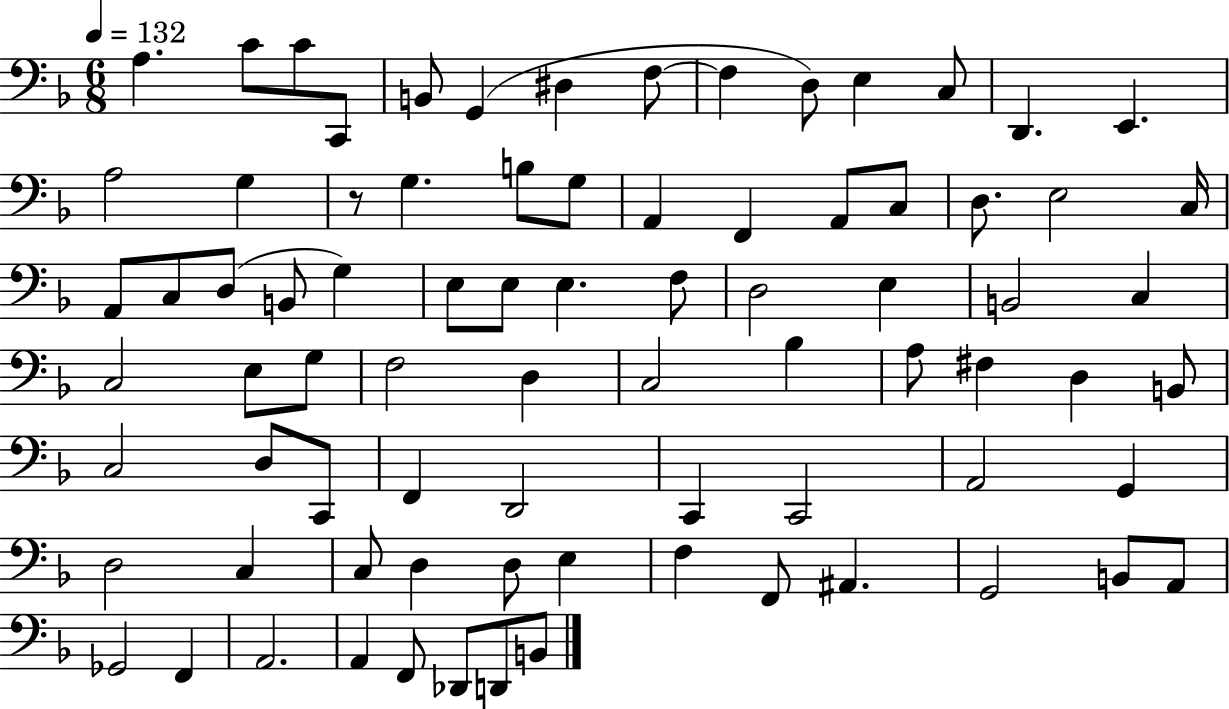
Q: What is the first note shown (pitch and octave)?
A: A3